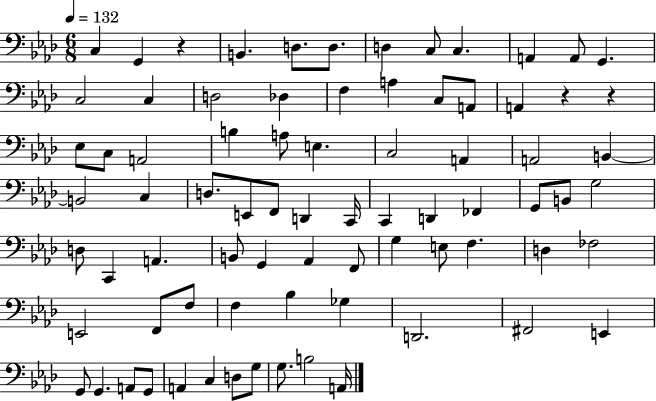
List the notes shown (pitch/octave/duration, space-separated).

C3/q G2/q R/q B2/q. D3/e. D3/e. D3/q C3/e C3/q. A2/q A2/e G2/q. C3/h C3/q D3/h Db3/q F3/q A3/q C3/e A2/e A2/q R/q R/q Eb3/e C3/e A2/h B3/q A3/e E3/q. C3/h A2/q A2/h B2/q B2/h C3/q D3/e. E2/e F2/e D2/q C2/s C2/q D2/q Fb2/q G2/e B2/e G3/h D3/e C2/q A2/q. B2/e G2/q Ab2/q F2/e G3/q E3/e F3/q. D3/q Fb3/h E2/h F2/e F3/e F3/q Bb3/q Gb3/q D2/h. F#2/h E2/q G2/e G2/q. A2/e G2/e A2/q C3/q D3/e G3/e G3/e. B3/h A2/s